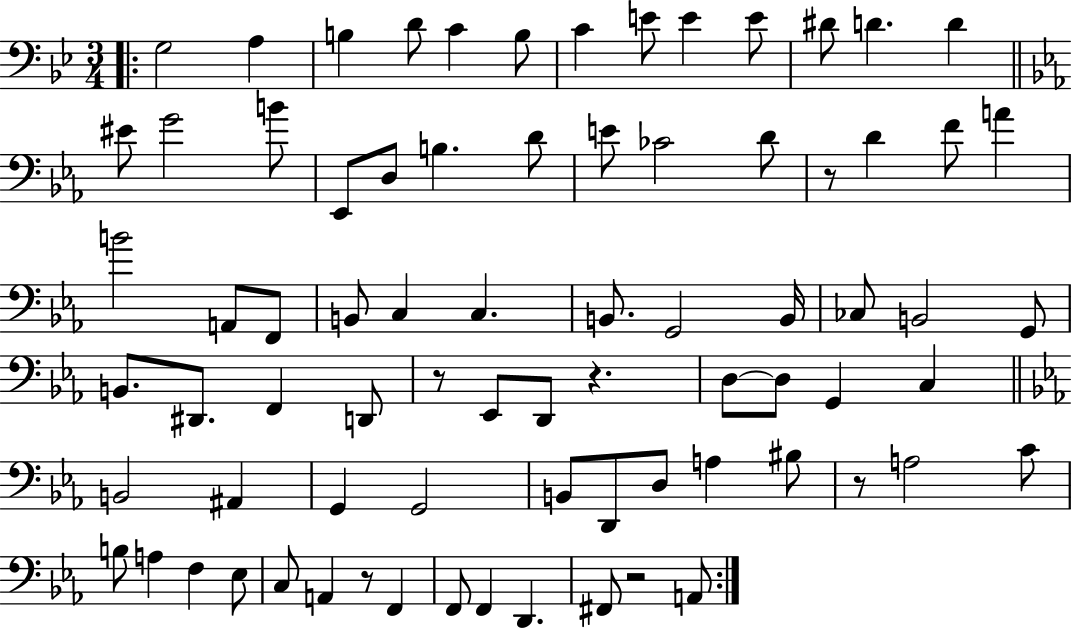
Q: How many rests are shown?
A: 6